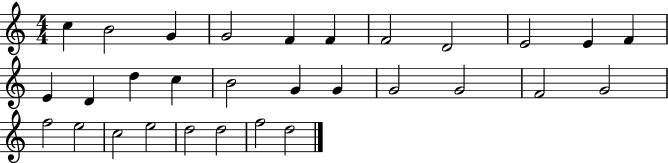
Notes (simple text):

C5/q B4/h G4/q G4/h F4/q F4/q F4/h D4/h E4/h E4/q F4/q E4/q D4/q D5/q C5/q B4/h G4/q G4/q G4/h G4/h F4/h G4/h F5/h E5/h C5/h E5/h D5/h D5/h F5/h D5/h